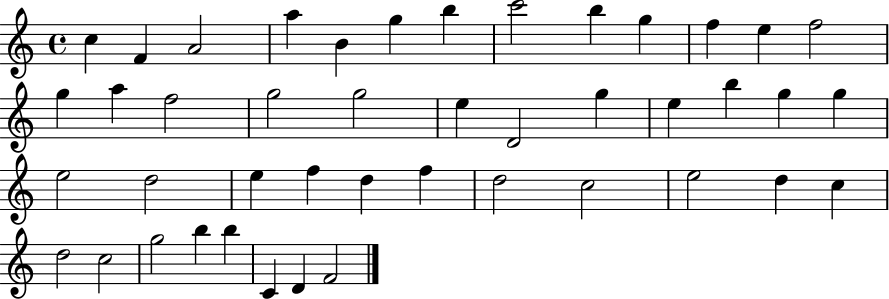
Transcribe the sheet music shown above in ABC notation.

X:1
T:
M:C
L:1/8
K:C
c2 F2 A4 | a2 B2 g2 b2 | c'4 b2 g2 | f2 e2 f4 |
g2 a2 f4 | g4 g4 | e2 D4 g2 | e2 b2 g2 g2 |
e4 d4 | e2 f2 d2 f2 | d4 c4 | e4 d2 c2 |
d4 c4 | g4 b2 b2 | C2 D2 F4 |]